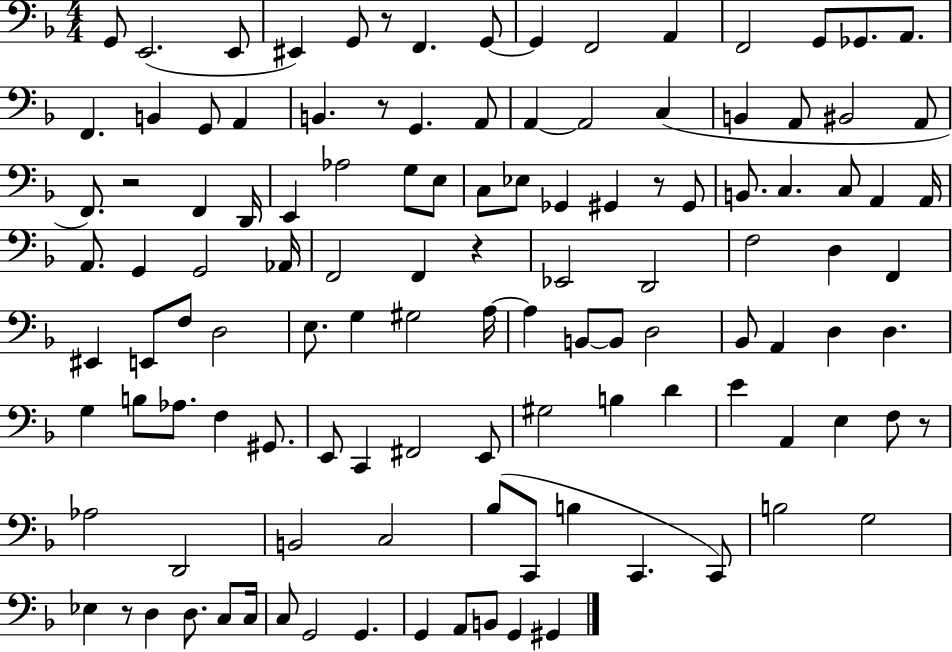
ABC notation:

X:1
T:
M:4/4
L:1/8
K:F clef=bass
G,, (E,,6 E,, | ^E,,2) G,, z F,,3 G,,- | G,,2 F,,4 A,,2 | F,,4 G,, _G,,3/2 A,,3/2 |
F,,3 =B,,2 G,, A,,2 | =B,,3 z G,,3 A,, | A,,2- A,,4 (C,2 | =B,,2 A,, ^B,,4 A,, |
F,,3/2) z4 F,,2 D,,/2 | E,,2 _A,4 G, E, | C, _E, _G,,2 ^G,,2 z ^G,, | =B,,3/2 C,3 C, A,,2 A,,/2 |
A,,3/2 G,,2 G,,4 _A,,/2 | F,,4 F,,2 z2 | _E,,4 D,,4 | F,4 D,2 F,,2 |
^E,,2 =E,, F, D,4 | E,3/2 G,2 ^G,4 A,/2- | A,2 =B,,- =B,, D,4 | B,, A,,2 D,2 D,3 |
G,2 =B, _A,3/2 F,2 ^G,,3/2 | E,, C,,2 ^F,,4 E,, | ^G,4 =B,2 D2 | E2 A,,2 E,2 F, z |
_A,4 D,,4 | =B,,4 C,4 | (B, C,, =B,2 C,,3 C,,) | =B,4 G,4 |
_E,2 z D,2 D,3/2 C, C,/2 | C, G,,4 G,,3 | G,,2 A,, =B,, G,,2 ^G,,2 |]